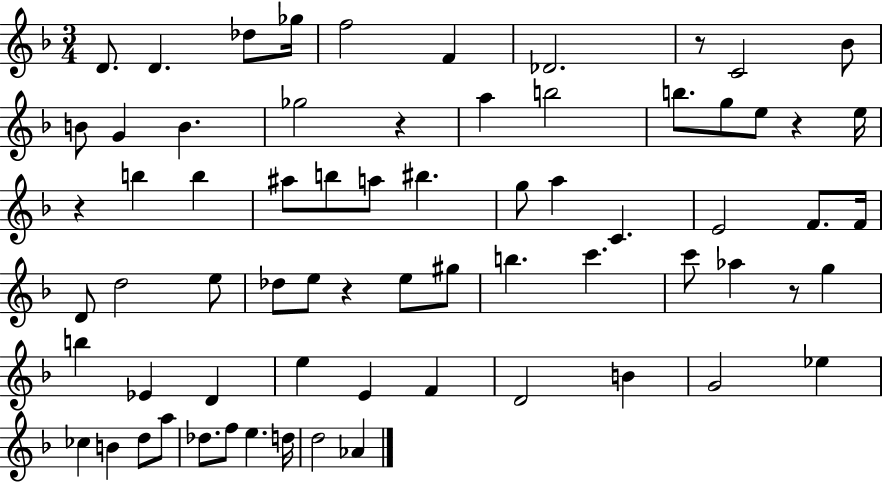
{
  \clef treble
  \numericTimeSignature
  \time 3/4
  \key f \major
  d'8. d'4. des''8 ges''16 | f''2 f'4 | des'2. | r8 c'2 bes'8 | \break b'8 g'4 b'4. | ges''2 r4 | a''4 b''2 | b''8. g''8 e''8 r4 e''16 | \break r4 b''4 b''4 | ais''8 b''8 a''8 bis''4. | g''8 a''4 c'4. | e'2 f'8. f'16 | \break d'8 d''2 e''8 | des''8 e''8 r4 e''8 gis''8 | b''4. c'''4. | c'''8 aes''4 r8 g''4 | \break b''4 ees'4 d'4 | e''4 e'4 f'4 | d'2 b'4 | g'2 ees''4 | \break ces''4 b'4 d''8 a''8 | des''8. f''8 e''4. d''16 | d''2 aes'4 | \bar "|."
}